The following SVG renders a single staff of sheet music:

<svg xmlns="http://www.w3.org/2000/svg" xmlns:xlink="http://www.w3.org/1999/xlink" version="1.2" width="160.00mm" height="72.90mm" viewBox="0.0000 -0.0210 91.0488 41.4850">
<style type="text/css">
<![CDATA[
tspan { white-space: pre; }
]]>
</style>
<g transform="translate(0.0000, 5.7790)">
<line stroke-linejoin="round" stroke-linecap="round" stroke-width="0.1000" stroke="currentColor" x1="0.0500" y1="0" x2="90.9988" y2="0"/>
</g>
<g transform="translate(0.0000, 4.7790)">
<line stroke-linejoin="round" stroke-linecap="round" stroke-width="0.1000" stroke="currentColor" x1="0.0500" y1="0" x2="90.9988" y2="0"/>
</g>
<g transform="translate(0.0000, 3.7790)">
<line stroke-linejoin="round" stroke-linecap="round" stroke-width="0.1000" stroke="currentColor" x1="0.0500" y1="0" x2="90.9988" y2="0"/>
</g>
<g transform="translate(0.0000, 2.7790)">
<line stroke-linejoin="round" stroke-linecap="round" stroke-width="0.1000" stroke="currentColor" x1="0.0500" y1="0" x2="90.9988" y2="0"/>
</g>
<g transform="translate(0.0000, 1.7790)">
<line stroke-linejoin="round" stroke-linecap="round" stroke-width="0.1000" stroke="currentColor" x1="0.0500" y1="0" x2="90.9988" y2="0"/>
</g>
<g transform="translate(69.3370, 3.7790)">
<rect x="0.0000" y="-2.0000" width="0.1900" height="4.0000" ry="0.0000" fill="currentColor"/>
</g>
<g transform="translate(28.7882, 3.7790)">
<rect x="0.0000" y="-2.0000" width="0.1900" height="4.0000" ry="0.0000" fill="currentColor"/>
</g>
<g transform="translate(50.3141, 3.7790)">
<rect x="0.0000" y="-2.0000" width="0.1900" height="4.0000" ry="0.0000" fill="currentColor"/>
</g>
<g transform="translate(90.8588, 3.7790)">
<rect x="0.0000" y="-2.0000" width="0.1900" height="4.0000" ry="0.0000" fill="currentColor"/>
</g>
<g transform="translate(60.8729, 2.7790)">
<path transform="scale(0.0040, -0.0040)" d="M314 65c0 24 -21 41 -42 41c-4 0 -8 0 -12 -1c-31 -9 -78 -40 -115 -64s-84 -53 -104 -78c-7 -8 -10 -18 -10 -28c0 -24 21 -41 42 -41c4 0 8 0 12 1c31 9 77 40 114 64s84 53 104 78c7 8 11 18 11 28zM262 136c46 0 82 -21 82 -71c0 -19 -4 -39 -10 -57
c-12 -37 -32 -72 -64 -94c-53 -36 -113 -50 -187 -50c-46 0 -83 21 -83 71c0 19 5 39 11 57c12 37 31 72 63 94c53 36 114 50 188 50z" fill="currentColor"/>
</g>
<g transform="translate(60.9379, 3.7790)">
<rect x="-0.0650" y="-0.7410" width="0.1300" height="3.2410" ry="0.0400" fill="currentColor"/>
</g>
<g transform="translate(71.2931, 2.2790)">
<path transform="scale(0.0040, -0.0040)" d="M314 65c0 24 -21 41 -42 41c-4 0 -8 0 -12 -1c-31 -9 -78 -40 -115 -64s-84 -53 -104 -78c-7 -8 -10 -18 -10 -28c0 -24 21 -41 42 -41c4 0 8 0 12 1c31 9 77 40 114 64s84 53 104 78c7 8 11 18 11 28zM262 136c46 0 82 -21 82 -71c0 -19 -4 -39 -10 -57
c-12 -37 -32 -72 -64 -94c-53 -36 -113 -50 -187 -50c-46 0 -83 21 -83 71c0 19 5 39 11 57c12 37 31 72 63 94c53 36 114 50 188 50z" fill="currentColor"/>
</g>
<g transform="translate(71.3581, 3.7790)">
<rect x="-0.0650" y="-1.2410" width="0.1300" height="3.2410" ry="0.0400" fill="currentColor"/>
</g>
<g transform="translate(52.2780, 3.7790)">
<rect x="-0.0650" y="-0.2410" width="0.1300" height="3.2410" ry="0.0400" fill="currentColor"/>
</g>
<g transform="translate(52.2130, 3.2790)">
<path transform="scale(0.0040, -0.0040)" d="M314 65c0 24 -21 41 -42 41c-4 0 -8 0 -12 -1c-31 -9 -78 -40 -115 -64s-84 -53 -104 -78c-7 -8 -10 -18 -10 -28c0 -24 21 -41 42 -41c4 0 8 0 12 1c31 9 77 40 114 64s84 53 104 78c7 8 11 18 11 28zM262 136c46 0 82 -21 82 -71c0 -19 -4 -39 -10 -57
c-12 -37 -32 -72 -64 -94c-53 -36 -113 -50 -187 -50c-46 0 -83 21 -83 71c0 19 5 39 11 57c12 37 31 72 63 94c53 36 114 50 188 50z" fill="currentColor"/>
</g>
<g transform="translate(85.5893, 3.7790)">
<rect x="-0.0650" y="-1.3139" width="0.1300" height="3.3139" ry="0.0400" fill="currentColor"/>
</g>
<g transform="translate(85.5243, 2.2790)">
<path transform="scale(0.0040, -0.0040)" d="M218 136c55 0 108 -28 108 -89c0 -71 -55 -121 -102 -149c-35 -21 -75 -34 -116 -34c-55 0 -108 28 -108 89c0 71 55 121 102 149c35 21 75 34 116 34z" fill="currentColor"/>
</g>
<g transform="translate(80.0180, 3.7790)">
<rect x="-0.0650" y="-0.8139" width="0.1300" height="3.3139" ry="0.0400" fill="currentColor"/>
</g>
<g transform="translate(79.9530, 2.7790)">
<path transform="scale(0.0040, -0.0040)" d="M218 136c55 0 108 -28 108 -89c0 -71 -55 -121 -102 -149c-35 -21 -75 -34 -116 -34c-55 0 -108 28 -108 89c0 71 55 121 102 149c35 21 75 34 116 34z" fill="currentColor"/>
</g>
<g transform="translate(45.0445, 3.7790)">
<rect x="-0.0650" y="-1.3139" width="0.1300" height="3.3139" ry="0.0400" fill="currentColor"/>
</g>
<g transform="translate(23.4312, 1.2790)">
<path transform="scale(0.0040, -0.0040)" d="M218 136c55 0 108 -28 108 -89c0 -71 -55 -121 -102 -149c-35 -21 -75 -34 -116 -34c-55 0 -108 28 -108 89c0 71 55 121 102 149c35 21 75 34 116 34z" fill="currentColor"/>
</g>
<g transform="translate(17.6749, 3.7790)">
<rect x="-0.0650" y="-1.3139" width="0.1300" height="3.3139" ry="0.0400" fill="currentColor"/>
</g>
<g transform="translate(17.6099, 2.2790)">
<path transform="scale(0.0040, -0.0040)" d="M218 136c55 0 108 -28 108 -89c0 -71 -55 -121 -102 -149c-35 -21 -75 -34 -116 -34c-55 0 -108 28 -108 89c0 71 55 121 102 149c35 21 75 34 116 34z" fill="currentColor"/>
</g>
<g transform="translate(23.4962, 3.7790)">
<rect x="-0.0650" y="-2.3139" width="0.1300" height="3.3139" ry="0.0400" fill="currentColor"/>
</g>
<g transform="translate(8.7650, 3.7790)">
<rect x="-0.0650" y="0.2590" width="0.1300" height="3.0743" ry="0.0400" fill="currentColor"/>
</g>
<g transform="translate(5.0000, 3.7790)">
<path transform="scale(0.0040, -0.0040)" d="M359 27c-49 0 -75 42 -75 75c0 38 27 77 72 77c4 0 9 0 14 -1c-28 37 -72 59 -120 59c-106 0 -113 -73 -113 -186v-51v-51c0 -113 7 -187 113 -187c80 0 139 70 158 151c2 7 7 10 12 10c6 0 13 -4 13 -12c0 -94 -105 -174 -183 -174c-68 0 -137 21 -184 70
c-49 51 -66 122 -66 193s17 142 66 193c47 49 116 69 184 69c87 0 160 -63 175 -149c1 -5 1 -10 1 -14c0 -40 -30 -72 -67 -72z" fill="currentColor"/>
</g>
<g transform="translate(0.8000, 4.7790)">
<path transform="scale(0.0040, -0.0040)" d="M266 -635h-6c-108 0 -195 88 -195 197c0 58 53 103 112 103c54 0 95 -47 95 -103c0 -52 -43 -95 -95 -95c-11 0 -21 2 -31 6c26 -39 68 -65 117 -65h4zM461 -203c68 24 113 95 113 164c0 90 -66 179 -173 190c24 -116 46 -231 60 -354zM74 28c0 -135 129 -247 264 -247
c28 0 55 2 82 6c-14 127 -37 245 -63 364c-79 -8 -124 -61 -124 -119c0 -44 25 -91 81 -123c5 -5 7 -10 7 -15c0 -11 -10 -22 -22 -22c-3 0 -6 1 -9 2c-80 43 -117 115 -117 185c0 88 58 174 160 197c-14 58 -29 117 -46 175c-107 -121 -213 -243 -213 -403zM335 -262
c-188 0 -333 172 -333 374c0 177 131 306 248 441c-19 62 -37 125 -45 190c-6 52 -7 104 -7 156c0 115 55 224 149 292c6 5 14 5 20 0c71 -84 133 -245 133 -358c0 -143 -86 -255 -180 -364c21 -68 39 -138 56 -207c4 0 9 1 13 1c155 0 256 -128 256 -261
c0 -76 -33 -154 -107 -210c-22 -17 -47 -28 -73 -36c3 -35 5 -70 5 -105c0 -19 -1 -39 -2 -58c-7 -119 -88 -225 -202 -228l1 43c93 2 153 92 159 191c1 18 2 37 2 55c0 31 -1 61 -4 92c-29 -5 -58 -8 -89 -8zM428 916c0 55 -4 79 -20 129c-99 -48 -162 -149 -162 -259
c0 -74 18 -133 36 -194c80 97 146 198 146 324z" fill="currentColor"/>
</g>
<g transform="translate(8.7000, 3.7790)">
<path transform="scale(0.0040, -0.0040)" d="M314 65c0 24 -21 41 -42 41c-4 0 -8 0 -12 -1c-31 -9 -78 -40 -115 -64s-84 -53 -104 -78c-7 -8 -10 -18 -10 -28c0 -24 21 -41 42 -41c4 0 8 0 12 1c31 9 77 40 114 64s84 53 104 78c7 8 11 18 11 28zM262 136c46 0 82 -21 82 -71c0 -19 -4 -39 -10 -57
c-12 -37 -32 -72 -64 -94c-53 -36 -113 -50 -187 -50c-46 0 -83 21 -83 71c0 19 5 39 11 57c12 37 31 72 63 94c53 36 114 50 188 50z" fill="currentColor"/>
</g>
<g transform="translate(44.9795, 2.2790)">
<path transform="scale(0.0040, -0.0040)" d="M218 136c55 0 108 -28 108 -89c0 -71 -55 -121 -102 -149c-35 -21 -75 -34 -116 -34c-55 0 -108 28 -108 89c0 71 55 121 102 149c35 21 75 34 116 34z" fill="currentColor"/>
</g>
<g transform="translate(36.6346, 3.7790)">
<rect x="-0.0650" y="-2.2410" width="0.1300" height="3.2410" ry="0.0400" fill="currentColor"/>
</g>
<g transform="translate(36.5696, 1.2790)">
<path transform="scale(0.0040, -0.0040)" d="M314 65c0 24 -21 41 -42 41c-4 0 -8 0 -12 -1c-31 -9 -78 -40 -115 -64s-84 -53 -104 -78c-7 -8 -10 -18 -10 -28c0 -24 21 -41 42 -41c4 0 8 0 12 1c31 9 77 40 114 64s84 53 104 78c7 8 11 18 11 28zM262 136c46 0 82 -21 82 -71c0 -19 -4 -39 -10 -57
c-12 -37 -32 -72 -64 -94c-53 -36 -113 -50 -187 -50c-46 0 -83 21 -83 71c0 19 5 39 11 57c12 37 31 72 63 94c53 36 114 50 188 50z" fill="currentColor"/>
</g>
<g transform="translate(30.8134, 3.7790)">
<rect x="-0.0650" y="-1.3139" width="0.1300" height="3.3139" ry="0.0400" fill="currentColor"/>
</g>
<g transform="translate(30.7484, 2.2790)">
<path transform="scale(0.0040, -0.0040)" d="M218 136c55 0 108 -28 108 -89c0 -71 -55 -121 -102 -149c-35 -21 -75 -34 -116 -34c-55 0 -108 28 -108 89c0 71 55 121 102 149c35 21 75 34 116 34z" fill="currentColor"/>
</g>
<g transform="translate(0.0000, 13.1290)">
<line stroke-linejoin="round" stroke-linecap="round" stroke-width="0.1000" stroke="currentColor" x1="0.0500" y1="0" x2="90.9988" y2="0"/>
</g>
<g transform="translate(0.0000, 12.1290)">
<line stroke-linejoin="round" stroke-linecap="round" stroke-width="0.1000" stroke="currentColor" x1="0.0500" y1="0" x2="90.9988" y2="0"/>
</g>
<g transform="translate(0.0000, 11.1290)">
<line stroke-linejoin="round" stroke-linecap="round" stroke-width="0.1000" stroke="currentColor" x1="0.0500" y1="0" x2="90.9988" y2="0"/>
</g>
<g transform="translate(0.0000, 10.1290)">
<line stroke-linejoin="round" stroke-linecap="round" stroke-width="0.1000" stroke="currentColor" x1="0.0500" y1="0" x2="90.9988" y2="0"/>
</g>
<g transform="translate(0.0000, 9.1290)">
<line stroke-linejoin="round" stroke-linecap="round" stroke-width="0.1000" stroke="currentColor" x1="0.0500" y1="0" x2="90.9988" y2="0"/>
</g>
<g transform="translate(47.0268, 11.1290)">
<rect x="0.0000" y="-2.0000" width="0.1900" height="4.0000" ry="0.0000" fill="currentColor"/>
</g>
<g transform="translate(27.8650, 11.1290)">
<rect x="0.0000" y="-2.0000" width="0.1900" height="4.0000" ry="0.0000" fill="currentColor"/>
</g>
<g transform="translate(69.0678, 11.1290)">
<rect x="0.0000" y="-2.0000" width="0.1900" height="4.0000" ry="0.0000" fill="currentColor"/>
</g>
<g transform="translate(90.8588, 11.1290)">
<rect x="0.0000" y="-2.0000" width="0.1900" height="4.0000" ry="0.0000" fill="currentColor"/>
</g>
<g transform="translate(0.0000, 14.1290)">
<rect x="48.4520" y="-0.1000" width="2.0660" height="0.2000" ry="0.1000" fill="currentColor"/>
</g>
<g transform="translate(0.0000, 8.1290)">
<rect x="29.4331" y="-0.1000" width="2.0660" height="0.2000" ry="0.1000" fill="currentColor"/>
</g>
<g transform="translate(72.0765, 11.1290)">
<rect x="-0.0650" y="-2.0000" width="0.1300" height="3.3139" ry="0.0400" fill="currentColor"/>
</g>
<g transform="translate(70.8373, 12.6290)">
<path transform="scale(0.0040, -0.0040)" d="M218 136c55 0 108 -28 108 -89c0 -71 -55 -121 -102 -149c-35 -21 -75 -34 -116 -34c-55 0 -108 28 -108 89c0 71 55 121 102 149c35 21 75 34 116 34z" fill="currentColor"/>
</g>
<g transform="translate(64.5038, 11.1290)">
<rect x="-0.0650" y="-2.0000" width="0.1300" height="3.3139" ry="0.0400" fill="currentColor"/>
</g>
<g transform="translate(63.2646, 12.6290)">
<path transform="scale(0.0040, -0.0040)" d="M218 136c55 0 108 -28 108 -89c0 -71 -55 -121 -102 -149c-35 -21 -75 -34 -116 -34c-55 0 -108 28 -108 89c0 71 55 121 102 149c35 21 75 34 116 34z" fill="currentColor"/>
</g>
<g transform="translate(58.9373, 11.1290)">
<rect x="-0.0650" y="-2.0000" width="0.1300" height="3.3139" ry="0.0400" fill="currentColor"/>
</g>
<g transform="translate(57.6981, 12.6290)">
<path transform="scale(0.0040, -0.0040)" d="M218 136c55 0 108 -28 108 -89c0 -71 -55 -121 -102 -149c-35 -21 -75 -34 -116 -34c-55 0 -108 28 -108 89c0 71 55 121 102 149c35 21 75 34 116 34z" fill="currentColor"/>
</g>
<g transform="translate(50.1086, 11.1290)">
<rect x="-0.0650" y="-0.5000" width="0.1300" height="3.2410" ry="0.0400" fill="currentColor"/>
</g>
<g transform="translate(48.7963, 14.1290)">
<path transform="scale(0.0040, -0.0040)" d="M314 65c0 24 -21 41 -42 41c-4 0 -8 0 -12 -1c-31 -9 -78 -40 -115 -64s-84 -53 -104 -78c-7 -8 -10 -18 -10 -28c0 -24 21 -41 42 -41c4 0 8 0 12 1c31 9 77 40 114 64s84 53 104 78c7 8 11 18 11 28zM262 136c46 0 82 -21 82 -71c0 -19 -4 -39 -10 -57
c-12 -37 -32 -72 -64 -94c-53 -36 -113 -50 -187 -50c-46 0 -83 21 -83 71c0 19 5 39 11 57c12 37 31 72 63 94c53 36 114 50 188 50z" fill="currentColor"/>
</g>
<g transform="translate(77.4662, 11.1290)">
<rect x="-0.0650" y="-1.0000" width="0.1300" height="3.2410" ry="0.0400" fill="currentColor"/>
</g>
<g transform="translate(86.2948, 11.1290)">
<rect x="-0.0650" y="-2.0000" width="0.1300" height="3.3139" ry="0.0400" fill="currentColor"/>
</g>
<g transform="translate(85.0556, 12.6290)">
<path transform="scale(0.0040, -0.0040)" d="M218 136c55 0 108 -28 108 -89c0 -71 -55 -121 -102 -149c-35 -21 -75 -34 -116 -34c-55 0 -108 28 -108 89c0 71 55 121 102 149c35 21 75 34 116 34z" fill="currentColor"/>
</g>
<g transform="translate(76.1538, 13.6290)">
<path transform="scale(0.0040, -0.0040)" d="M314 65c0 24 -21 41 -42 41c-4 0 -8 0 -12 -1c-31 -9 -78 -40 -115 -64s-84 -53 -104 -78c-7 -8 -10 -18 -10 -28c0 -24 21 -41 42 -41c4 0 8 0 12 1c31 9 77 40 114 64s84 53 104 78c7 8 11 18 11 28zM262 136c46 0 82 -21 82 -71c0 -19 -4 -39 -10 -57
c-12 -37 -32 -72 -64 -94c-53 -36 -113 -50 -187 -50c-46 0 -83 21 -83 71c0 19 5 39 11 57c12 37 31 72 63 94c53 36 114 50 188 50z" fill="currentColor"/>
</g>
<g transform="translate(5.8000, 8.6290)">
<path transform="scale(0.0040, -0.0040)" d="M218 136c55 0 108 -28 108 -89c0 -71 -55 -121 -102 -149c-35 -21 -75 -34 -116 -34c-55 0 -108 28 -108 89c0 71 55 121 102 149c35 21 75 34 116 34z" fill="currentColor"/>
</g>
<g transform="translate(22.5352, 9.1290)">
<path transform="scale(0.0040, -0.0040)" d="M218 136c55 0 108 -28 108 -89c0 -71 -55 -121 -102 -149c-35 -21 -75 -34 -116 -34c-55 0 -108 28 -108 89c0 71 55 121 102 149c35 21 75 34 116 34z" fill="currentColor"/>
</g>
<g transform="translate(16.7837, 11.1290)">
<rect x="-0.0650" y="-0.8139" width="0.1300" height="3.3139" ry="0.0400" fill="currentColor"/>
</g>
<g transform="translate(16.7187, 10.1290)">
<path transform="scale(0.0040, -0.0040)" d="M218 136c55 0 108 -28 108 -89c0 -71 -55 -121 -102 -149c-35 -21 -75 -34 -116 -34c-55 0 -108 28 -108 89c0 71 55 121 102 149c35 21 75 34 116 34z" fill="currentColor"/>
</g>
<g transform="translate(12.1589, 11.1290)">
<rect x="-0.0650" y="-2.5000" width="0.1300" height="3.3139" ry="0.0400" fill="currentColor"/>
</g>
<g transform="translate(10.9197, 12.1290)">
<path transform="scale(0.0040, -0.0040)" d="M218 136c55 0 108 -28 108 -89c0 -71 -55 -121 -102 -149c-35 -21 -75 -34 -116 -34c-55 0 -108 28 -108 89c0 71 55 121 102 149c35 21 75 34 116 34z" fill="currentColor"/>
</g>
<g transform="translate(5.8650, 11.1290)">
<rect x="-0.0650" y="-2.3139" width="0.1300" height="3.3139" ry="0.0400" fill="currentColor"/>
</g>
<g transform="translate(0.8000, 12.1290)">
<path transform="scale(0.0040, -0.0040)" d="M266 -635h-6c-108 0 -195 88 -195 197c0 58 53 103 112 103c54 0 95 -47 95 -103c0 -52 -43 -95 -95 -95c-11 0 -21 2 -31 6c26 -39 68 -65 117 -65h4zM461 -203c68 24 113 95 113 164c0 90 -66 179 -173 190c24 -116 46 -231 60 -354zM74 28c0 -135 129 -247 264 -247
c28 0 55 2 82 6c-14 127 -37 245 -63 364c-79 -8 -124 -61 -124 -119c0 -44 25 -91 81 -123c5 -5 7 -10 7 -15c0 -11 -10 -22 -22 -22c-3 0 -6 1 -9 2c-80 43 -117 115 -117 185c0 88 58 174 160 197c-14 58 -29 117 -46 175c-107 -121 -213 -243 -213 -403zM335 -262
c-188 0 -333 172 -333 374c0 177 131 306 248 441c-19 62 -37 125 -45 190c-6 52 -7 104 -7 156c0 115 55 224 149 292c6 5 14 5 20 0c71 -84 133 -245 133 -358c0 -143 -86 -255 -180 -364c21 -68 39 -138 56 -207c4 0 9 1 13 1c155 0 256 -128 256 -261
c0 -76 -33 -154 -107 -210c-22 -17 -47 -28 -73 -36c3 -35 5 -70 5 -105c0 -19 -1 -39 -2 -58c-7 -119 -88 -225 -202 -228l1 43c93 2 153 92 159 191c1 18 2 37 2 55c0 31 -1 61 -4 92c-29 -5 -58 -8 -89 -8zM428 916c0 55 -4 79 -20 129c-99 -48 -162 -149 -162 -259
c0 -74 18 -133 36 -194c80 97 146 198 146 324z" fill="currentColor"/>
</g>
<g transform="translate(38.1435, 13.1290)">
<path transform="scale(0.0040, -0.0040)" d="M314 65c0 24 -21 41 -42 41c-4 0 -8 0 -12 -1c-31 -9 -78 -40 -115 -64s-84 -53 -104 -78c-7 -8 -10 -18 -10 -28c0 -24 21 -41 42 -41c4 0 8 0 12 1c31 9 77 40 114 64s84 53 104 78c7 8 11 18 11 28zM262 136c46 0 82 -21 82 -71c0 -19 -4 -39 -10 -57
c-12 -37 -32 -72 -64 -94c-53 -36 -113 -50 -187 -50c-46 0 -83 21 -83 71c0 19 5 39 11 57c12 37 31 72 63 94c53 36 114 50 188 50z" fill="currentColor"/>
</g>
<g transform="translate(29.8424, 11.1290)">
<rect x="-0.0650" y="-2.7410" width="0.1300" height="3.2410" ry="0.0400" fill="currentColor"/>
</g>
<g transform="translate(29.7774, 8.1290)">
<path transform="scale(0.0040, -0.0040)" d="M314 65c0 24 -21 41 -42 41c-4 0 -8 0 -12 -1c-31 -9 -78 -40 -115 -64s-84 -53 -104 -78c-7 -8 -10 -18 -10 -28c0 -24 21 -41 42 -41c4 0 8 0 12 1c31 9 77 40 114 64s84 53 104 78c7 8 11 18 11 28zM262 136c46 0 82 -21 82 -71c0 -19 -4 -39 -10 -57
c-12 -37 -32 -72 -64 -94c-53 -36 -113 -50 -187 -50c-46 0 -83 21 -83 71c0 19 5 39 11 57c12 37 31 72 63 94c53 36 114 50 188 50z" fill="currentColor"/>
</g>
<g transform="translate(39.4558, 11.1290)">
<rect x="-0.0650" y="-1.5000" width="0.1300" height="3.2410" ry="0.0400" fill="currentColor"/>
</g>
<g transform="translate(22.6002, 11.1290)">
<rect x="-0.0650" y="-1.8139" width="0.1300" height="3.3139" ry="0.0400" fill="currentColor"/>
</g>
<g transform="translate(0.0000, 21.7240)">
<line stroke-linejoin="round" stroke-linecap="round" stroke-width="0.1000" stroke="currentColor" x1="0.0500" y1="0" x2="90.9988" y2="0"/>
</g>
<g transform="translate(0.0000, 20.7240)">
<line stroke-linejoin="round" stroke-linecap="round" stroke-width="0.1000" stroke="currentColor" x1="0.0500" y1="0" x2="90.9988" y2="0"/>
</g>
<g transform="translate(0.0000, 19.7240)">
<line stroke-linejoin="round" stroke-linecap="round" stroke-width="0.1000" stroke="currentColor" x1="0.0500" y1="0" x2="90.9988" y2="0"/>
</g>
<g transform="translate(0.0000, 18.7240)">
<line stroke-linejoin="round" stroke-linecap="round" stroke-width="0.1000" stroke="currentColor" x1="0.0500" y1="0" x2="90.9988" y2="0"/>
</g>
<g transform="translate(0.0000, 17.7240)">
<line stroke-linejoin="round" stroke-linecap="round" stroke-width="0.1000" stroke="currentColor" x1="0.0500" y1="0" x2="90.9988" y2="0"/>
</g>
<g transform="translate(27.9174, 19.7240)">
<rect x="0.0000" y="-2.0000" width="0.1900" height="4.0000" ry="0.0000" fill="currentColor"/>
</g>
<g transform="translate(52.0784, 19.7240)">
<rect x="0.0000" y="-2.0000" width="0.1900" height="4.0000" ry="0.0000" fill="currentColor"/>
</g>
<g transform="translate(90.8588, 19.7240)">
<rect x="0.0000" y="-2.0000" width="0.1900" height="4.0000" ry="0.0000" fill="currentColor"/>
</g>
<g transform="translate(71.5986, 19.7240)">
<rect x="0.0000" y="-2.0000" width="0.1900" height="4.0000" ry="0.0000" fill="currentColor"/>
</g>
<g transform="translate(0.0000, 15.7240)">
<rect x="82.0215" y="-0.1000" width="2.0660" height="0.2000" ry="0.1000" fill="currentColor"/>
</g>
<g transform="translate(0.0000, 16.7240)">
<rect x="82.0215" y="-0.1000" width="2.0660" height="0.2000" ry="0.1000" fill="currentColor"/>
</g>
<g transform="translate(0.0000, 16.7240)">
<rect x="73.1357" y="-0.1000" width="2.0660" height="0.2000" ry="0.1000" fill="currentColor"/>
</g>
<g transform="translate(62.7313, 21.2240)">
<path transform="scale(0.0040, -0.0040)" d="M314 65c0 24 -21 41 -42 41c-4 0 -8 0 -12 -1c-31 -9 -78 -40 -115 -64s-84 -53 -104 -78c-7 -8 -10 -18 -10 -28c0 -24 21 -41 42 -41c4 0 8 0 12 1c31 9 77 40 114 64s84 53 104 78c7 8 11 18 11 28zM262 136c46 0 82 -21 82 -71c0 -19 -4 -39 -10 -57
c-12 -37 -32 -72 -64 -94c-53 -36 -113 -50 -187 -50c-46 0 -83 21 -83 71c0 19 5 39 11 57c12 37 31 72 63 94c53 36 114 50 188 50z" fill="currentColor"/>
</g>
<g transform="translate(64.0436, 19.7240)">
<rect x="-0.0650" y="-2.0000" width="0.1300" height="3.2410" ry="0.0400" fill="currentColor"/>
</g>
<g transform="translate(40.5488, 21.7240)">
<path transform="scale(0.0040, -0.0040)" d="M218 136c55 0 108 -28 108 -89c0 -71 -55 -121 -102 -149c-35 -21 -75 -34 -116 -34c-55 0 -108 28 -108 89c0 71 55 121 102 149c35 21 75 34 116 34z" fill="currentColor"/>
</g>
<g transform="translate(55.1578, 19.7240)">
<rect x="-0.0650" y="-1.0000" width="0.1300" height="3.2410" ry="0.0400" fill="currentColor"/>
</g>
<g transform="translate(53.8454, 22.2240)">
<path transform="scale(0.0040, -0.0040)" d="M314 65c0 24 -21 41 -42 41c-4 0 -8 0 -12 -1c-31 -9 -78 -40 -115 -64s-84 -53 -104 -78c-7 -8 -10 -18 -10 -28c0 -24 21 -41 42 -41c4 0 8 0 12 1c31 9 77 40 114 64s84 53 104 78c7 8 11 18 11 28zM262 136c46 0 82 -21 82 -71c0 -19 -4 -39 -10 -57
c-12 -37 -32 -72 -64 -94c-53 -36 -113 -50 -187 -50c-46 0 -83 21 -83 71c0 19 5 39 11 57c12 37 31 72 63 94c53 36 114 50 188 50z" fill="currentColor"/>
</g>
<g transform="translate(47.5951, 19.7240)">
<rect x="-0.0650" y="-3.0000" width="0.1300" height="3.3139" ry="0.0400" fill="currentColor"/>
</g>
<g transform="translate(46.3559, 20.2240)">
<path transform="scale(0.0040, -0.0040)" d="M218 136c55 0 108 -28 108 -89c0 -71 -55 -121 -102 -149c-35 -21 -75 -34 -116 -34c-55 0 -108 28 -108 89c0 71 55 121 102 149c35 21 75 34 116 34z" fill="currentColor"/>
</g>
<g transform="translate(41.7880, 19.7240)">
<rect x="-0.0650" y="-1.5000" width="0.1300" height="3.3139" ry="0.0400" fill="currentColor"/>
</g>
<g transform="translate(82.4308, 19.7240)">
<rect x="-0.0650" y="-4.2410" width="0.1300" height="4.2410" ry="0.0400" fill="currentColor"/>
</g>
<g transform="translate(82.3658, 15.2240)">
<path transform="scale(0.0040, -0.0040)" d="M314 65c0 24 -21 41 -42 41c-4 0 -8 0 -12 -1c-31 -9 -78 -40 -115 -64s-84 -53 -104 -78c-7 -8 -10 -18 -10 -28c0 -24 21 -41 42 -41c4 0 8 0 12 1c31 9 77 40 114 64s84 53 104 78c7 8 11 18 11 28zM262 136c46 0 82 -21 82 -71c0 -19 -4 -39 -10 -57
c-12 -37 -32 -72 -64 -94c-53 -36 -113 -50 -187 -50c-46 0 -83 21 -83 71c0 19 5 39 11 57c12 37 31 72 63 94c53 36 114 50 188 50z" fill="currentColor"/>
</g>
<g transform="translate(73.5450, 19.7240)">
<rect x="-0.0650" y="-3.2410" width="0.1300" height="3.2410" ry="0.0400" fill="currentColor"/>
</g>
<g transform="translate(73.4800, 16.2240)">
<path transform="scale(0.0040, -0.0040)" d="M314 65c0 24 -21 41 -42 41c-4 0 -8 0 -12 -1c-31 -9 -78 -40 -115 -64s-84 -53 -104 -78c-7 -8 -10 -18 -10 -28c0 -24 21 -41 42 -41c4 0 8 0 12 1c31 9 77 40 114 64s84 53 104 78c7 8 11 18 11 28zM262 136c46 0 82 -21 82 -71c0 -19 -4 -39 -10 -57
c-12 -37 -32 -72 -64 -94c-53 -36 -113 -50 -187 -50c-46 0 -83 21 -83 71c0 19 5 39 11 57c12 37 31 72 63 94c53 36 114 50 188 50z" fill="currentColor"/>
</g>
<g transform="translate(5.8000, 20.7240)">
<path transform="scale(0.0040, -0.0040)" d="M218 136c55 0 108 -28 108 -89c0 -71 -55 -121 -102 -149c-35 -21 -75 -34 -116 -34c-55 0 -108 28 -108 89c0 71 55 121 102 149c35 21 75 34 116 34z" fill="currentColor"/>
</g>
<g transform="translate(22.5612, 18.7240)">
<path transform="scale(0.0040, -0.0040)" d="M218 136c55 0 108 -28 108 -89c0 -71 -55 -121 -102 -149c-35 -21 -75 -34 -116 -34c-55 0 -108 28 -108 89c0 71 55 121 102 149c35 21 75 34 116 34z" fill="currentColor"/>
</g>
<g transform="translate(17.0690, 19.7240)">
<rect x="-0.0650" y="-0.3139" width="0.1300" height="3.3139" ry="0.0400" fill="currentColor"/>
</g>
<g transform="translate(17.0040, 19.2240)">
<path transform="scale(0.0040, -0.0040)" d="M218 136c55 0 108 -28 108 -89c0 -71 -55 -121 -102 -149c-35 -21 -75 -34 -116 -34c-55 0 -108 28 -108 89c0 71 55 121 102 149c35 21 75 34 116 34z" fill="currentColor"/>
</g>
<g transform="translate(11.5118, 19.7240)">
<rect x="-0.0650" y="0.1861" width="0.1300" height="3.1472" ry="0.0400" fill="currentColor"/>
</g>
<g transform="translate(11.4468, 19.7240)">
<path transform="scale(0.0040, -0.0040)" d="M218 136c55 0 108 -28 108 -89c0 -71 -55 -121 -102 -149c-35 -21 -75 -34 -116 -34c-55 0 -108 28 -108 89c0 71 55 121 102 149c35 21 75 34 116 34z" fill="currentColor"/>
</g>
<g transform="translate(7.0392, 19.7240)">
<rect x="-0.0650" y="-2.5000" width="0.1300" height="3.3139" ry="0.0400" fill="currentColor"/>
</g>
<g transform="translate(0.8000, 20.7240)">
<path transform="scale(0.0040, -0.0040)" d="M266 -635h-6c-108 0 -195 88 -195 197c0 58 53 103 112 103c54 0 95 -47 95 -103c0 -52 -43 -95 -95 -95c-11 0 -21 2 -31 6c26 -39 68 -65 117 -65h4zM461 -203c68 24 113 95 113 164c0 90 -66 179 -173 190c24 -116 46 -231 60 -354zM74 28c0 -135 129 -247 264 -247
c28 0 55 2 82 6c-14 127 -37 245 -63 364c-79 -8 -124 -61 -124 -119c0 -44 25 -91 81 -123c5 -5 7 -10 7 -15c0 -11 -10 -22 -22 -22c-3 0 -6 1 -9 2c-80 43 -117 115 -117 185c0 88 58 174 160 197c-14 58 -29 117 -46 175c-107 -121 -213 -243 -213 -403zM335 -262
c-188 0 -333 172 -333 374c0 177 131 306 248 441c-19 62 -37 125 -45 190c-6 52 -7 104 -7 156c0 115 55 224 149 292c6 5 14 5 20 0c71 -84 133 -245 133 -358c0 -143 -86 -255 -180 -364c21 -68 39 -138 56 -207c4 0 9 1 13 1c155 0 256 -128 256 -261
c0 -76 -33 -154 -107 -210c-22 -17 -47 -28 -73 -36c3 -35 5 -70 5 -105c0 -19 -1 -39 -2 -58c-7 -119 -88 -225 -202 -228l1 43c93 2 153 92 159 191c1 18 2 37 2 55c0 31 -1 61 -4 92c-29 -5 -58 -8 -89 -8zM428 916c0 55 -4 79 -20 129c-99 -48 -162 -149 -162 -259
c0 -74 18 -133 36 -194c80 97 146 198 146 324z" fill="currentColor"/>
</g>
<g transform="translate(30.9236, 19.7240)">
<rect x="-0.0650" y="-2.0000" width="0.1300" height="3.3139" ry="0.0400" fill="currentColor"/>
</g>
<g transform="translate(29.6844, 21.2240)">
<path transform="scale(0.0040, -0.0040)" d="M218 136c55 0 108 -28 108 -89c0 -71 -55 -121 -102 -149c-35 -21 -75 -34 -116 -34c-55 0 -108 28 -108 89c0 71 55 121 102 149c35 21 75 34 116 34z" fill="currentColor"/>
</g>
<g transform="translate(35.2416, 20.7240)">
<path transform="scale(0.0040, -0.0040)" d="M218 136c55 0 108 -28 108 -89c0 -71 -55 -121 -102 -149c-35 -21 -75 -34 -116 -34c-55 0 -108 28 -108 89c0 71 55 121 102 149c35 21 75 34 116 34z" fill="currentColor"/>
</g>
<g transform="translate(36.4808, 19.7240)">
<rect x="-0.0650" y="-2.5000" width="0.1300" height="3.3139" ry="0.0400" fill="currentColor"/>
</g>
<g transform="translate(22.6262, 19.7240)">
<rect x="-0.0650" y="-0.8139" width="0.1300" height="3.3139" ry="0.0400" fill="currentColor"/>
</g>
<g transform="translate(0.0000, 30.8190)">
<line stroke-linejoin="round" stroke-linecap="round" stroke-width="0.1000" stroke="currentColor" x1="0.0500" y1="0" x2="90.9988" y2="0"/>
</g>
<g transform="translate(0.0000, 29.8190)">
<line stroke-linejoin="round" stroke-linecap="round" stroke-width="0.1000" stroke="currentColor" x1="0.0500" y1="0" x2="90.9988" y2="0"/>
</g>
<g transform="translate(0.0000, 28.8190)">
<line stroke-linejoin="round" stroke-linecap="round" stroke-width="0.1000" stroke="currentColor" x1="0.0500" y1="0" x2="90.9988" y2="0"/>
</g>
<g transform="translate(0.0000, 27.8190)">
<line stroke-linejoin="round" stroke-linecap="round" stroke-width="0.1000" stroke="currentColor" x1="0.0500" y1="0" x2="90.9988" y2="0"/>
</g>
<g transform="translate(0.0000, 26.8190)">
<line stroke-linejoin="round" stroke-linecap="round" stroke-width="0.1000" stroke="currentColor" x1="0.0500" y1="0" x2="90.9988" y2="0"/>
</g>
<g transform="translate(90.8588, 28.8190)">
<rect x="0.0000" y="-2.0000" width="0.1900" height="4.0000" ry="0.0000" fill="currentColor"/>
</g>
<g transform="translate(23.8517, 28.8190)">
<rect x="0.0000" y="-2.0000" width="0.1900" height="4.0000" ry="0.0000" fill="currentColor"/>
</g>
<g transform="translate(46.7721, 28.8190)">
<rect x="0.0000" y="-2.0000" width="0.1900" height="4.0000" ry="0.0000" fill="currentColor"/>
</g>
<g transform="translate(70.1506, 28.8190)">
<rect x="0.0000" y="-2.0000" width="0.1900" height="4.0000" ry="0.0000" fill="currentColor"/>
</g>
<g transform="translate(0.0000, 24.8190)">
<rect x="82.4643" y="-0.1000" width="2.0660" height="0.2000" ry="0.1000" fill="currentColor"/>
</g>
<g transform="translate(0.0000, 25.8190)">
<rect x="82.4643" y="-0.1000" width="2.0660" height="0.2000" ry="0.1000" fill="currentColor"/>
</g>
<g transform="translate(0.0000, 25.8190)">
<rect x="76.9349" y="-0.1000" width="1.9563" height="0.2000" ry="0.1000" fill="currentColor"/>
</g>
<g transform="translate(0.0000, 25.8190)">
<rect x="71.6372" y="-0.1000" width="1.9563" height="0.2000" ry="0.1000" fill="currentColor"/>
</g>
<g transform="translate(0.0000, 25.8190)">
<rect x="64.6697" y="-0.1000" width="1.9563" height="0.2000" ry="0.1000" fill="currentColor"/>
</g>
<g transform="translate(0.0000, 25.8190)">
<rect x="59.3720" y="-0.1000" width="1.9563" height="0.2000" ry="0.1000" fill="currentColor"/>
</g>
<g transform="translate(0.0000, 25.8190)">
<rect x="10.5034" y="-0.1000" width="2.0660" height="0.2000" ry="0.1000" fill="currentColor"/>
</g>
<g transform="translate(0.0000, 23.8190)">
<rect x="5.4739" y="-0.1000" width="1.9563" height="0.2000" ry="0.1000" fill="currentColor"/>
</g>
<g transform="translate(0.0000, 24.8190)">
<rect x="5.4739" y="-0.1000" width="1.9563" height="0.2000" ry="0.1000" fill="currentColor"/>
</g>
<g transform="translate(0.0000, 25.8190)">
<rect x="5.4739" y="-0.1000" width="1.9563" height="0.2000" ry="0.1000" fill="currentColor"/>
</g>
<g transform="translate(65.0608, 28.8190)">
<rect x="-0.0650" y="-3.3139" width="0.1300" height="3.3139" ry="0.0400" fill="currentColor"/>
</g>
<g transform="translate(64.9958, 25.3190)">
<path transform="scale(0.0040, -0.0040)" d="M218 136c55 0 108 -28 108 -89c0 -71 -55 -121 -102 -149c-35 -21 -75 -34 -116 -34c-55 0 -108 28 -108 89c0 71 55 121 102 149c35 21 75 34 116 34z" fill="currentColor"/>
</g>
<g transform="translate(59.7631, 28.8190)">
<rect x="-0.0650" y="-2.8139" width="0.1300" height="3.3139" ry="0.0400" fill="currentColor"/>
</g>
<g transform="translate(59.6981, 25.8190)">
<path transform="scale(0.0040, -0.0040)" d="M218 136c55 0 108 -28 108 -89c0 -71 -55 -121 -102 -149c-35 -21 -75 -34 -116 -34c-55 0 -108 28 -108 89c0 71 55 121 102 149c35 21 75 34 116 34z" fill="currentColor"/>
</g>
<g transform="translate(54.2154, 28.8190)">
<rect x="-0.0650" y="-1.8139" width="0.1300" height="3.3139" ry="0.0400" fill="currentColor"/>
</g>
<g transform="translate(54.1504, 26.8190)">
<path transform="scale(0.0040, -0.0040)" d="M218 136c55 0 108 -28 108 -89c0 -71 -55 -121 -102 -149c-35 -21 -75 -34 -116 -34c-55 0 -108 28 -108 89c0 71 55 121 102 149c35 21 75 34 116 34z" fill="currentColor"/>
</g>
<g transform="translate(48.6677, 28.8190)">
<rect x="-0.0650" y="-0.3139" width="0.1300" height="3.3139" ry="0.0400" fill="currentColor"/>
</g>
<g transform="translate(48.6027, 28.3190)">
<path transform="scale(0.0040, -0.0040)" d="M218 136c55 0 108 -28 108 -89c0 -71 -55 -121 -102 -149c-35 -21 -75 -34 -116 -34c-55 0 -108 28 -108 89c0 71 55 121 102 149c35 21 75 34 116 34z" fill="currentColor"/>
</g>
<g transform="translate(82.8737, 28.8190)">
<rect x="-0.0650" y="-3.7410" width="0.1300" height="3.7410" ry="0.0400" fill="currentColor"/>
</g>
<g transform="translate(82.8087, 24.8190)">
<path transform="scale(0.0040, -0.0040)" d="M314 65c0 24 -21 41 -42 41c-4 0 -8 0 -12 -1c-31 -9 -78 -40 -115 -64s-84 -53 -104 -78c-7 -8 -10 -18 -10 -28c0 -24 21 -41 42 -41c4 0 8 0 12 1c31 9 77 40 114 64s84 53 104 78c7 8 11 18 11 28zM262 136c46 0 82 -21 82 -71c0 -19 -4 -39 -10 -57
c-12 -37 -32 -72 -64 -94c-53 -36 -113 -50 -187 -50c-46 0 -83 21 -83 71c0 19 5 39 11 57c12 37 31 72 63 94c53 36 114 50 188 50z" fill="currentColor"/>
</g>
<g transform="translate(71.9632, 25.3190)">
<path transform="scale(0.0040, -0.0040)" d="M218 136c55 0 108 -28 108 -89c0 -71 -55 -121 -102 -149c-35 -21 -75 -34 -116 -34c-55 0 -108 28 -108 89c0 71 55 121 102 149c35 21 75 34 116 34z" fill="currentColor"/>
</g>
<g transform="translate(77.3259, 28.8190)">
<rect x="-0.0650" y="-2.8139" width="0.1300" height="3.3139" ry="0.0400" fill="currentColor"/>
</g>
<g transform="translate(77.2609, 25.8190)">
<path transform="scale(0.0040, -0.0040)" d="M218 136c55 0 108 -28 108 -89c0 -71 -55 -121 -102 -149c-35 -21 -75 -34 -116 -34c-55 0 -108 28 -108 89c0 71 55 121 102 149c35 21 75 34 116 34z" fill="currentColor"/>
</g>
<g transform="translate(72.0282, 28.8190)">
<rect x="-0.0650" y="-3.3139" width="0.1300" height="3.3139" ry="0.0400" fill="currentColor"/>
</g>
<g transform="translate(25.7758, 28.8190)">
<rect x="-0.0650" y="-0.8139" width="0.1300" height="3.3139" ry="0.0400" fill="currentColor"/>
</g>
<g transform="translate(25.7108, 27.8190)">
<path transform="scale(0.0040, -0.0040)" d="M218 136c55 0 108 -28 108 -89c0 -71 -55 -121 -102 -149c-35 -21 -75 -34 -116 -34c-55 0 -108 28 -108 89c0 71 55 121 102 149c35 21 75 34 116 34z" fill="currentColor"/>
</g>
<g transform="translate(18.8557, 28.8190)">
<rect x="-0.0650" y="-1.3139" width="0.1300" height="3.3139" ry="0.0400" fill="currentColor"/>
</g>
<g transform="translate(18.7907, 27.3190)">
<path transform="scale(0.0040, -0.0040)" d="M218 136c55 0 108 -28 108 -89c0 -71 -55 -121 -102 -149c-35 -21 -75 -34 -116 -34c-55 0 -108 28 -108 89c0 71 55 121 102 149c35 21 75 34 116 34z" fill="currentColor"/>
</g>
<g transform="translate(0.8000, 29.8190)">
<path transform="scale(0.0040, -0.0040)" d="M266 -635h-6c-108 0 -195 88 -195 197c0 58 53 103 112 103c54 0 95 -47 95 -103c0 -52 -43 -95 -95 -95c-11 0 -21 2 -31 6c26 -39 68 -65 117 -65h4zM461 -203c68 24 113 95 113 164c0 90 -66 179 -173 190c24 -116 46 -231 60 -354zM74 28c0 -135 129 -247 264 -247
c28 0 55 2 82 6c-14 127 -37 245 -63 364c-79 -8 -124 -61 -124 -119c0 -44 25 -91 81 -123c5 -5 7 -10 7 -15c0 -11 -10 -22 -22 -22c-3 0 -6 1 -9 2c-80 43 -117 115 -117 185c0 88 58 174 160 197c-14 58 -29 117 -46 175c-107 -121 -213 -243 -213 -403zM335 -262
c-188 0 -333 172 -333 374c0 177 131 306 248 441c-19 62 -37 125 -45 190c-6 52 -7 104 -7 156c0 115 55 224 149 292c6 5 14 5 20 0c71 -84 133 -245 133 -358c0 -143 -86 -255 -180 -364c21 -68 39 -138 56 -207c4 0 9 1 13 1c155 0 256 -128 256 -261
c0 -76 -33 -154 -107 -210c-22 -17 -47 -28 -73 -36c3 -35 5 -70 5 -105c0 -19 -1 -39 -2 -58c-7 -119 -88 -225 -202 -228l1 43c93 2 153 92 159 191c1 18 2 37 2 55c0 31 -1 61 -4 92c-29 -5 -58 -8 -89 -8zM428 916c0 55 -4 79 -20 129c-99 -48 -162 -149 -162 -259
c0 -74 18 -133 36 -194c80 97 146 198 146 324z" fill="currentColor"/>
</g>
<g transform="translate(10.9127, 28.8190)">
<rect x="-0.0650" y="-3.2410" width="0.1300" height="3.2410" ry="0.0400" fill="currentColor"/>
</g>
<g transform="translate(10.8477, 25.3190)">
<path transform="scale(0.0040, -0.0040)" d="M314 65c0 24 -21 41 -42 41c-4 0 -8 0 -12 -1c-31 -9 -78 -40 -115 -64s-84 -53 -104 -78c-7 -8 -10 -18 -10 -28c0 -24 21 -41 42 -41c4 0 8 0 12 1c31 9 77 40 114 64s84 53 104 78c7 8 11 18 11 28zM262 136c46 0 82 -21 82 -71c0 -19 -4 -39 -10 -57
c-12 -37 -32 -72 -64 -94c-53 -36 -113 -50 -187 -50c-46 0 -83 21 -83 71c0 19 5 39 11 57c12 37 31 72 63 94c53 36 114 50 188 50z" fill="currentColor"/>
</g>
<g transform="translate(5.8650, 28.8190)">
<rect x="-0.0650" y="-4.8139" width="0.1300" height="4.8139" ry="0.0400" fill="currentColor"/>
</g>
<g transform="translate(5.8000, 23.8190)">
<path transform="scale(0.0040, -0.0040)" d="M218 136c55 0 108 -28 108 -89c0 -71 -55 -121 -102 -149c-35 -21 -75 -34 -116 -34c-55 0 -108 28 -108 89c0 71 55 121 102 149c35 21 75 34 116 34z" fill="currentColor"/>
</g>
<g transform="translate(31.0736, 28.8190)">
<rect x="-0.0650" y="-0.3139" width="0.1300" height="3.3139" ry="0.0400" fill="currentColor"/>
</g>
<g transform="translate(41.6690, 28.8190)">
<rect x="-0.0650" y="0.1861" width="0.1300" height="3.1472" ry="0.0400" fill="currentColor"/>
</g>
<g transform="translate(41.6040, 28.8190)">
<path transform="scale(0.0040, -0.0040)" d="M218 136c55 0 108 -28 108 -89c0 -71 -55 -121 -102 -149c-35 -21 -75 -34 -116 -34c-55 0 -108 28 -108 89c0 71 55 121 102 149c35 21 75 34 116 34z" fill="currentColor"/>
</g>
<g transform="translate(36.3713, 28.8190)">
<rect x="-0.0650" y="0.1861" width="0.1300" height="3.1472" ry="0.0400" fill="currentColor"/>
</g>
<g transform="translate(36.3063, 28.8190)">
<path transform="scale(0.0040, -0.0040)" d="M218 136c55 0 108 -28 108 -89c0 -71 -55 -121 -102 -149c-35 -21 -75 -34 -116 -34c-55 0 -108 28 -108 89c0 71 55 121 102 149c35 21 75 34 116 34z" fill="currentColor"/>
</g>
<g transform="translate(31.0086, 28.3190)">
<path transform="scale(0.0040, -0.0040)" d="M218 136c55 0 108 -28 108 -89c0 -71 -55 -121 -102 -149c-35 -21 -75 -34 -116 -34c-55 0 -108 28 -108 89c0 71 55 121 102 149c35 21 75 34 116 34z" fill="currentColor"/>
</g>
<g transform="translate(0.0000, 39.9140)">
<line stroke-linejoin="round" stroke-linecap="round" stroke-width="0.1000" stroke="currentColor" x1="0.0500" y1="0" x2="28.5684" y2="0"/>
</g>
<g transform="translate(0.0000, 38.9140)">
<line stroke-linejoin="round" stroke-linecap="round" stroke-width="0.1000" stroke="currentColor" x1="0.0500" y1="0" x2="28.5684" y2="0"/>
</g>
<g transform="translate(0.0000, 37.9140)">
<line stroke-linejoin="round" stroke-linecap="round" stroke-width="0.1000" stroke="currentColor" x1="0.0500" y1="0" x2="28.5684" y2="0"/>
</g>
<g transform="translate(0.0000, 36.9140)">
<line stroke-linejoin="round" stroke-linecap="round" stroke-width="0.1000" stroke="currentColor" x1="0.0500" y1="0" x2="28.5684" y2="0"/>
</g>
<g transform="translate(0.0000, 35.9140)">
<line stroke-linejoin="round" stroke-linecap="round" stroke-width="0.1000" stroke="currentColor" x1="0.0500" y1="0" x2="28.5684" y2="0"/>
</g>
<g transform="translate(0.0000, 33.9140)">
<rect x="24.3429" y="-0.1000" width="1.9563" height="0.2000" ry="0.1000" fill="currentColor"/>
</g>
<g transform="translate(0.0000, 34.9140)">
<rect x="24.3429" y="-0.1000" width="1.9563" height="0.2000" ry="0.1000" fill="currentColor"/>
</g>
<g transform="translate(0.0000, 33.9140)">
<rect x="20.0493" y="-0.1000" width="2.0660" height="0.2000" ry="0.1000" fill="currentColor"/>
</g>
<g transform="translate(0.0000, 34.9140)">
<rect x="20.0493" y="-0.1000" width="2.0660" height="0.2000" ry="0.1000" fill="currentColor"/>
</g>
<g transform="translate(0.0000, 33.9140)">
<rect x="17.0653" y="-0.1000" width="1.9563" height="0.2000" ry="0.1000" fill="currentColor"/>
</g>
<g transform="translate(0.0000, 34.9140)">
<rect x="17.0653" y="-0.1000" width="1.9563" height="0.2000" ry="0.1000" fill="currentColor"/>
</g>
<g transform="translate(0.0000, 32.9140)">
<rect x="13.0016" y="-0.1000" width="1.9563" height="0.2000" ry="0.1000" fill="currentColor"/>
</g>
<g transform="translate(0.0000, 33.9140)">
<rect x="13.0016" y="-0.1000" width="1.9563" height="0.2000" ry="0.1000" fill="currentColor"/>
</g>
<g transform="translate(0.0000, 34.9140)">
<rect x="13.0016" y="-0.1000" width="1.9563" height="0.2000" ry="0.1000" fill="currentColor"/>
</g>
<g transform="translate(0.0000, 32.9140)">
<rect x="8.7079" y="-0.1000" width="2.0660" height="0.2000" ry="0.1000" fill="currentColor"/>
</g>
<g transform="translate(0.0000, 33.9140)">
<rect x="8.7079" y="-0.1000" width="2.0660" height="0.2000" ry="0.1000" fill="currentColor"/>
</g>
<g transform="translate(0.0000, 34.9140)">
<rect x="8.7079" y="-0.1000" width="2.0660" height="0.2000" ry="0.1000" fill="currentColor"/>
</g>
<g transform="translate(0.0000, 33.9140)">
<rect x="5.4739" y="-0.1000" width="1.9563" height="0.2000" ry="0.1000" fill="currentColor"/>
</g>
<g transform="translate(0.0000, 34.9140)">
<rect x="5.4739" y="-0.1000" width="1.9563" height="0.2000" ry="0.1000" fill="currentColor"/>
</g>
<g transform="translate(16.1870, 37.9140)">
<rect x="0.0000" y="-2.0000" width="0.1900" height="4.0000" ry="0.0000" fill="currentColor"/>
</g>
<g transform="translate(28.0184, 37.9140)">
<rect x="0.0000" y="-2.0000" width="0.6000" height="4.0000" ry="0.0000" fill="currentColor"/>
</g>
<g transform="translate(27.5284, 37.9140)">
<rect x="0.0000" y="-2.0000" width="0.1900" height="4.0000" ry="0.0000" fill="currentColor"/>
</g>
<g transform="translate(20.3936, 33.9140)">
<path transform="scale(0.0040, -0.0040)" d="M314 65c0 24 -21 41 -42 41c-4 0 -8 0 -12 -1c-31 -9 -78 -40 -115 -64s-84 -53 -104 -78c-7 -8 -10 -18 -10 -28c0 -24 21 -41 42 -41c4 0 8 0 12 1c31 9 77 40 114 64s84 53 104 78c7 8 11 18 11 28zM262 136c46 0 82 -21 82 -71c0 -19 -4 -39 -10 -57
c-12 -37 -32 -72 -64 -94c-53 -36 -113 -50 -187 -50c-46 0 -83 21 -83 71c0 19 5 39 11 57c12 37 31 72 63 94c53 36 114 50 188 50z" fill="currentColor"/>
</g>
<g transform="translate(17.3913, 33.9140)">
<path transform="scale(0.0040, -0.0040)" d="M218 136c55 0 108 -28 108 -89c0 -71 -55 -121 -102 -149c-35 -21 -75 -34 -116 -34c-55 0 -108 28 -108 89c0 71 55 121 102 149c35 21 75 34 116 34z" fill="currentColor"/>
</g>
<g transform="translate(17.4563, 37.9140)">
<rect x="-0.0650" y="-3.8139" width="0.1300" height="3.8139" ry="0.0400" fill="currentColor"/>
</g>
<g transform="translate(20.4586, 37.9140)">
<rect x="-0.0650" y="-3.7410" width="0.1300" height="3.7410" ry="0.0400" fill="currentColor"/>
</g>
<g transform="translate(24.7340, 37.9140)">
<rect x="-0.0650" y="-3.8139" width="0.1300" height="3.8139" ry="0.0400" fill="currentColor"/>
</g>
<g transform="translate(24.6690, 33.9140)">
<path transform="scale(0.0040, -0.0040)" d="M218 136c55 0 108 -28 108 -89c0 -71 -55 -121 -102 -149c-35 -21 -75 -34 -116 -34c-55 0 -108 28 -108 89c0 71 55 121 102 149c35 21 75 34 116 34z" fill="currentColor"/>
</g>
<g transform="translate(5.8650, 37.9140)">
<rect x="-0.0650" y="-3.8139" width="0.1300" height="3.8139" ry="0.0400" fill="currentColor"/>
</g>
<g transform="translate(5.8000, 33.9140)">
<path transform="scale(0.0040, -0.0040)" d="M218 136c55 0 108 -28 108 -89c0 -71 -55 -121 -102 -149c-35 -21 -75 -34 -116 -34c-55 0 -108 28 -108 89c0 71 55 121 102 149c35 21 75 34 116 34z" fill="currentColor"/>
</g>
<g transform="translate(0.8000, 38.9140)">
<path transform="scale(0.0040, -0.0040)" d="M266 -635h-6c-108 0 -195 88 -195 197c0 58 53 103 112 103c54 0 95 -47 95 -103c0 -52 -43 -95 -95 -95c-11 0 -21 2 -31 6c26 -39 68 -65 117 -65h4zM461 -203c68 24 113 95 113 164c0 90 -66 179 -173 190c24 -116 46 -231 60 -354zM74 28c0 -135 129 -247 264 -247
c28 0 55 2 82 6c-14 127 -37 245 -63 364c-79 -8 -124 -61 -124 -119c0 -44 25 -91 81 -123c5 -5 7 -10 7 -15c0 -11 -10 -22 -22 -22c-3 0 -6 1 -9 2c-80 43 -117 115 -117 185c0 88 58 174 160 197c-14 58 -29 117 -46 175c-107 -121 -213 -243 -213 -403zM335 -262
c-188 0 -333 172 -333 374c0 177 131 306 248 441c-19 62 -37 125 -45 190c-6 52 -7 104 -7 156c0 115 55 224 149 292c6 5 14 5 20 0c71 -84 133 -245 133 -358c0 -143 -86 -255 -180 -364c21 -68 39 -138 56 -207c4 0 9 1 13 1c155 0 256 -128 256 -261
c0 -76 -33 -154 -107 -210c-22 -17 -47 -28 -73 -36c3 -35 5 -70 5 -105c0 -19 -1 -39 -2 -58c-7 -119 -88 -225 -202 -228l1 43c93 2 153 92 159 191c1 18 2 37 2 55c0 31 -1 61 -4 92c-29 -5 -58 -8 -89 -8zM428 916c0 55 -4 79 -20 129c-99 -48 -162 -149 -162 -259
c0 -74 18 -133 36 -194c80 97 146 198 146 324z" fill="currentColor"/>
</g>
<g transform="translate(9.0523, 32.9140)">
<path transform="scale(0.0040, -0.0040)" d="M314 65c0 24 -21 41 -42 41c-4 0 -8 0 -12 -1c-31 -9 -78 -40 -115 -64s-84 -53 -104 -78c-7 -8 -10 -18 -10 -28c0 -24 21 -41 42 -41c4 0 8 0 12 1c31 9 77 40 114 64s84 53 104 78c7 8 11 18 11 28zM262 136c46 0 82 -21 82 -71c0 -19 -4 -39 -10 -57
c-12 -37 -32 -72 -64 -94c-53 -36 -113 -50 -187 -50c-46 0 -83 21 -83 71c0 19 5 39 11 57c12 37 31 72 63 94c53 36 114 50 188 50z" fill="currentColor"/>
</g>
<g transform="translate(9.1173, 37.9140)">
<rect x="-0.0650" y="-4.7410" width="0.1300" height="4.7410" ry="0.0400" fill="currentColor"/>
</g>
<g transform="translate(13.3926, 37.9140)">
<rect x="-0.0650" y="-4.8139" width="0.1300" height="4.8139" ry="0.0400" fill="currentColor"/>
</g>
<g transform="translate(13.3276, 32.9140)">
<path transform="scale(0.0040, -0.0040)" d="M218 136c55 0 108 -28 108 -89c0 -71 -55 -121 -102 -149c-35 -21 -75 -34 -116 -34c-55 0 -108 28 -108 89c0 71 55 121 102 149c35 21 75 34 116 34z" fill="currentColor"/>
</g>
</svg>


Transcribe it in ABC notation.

X:1
T:
M:C
L:1/8
K:C
B4 e2 g2 | e2 g4 e2 | c4 d4 | e4 d2 e2 |
g2 G2 d2 f2 | a4 E4 | C4 F2 F2 | F2 D4 F2 |
G2 B2 c2 d2 | F2 G2 E2 A2 | D4 F4 | b4 d'4 |
e'2 b4 e2 | d2 c2 B2 B2 | c2 f2 a2 b2 | b2 a2 c'4 |
c'2 e'4 e'2 | c'2 c'4 c'2 |]